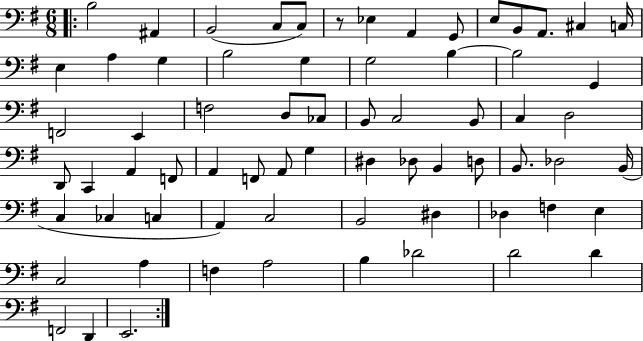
{
  \clef bass
  \numericTimeSignature
  \time 6/8
  \key g \major
  \repeat volta 2 { \bar ".|:" b2 ais,4 | b,2( c8 c8) | r8 ees4 a,4 g,8 | e8 b,8 a,8. cis4 c16 | \break e4 a4 g4 | b2 g4 | g2 b4~ | b2 g,4 | \break f,2 e,4 | f2 d8 ces8 | b,8 c2 b,8 | c4 d2 | \break d,8 c,4 a,4 f,8 | a,4 f,8 a,8 g4 | dis4 des8 b,4 d8 | b,8. des2 b,16( | \break c4 ces4 c4 | a,4) c2 | b,2 dis4 | des4 f4 e4 | \break c2 a4 | f4 a2 | b4 des'2 | d'2 d'4 | \break f,2 d,4 | e,2. | }
}